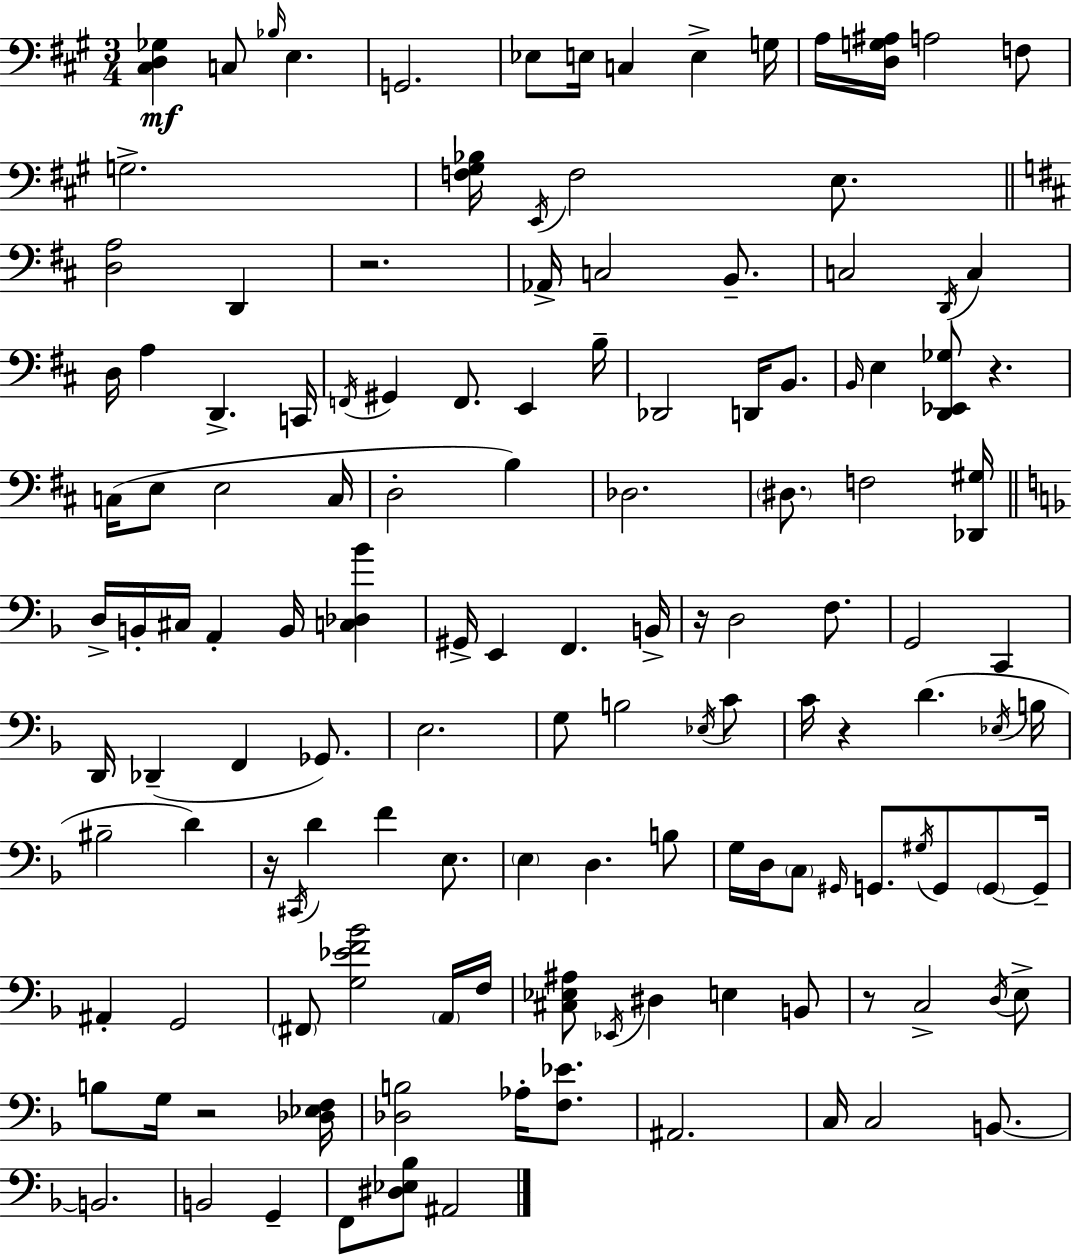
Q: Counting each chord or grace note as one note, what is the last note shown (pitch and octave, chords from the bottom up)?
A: A#2